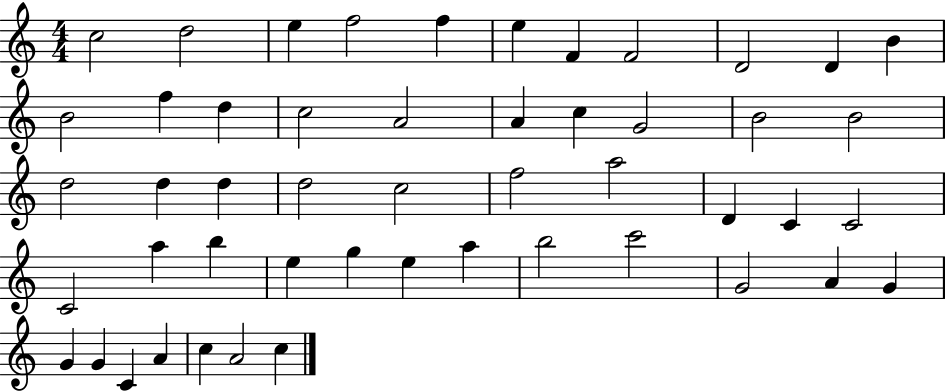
X:1
T:
M:4/4
L:1/8
K:C
c4 d4 | e2 f4 f2 | e2 F2 F4 | D4 D2 B2 |
B4 f2 d2 | c4 A4 | A2 c2 G4 | B4 B4 |
d4 d2 d2 | d4 c4 | f4 a4 | D2 C2 C4 |
C4 a2 b2 | e2 g2 e2 a2 | b4 c'4 | G4 A2 G2 |
G2 G2 C2 A2 | c2 A4 c2 |]